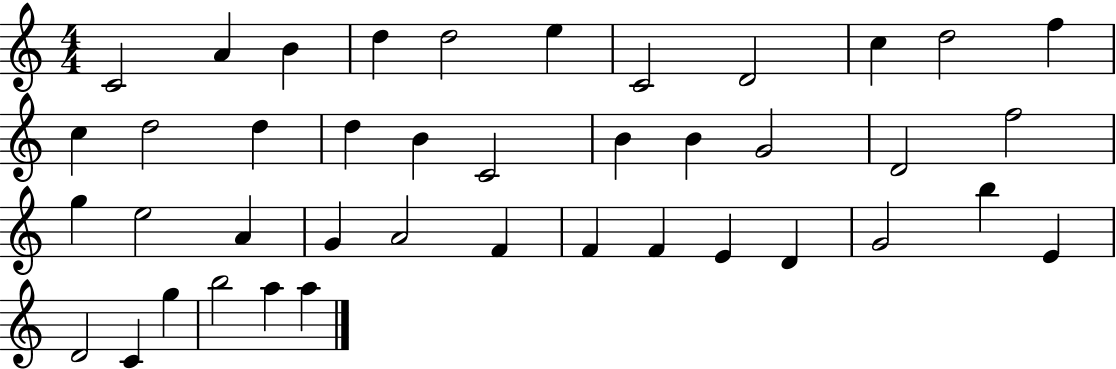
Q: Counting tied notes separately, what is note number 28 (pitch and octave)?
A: F4